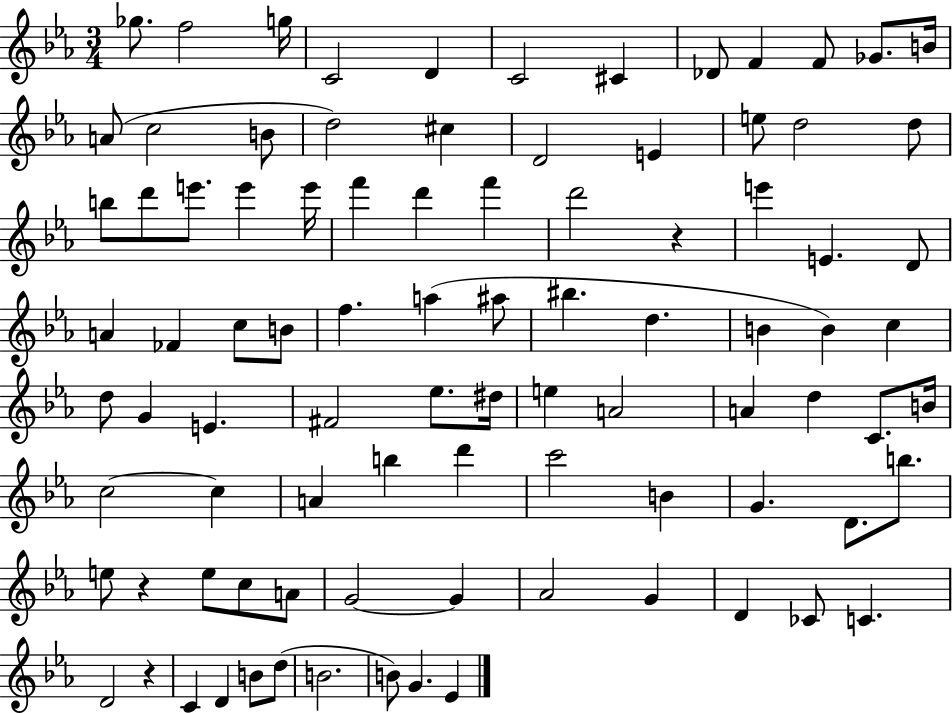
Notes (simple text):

Gb5/e. F5/h G5/s C4/h D4/q C4/h C#4/q Db4/e F4/q F4/e Gb4/e. B4/s A4/e C5/h B4/e D5/h C#5/q D4/h E4/q E5/e D5/h D5/e B5/e D6/e E6/e. E6/q E6/s F6/q D6/q F6/q D6/h R/q E6/q E4/q. D4/e A4/q Fb4/q C5/e B4/e F5/q. A5/q A#5/e B#5/q. D5/q. B4/q B4/q C5/q D5/e G4/q E4/q. F#4/h Eb5/e. D#5/s E5/q A4/h A4/q D5/q C4/e. B4/s C5/h C5/q A4/q B5/q D6/q C6/h B4/q G4/q. D4/e. B5/e. E5/e R/q E5/e C5/e A4/e G4/h G4/q Ab4/h G4/q D4/q Cb4/e C4/q. D4/h R/q C4/q D4/q B4/e D5/e B4/h. B4/e G4/q. Eb4/q